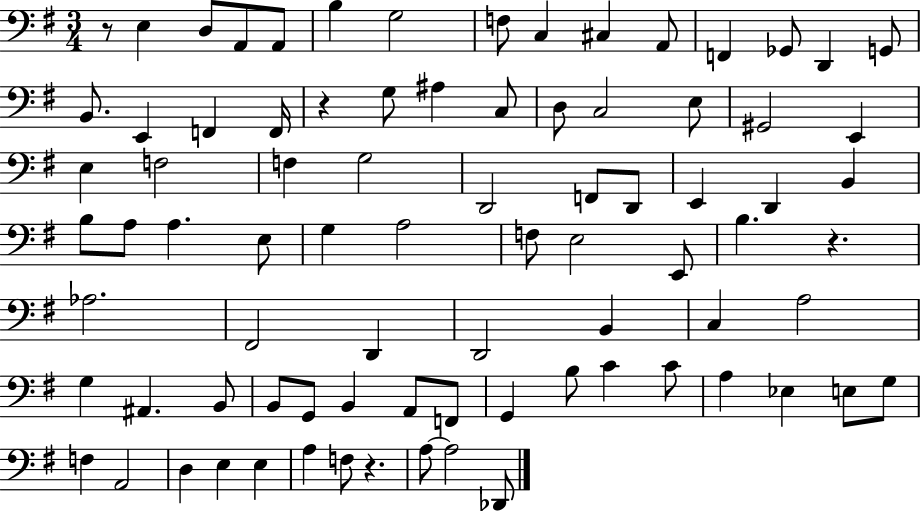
{
  \clef bass
  \numericTimeSignature
  \time 3/4
  \key g \major
  r8 e4 d8 a,8 a,8 | b4 g2 | f8 c4 cis4 a,8 | f,4 ges,8 d,4 g,8 | \break b,8. e,4 f,4 f,16 | r4 g8 ais4 c8 | d8 c2 e8 | gis,2 e,4 | \break e4 f2 | f4 g2 | d,2 f,8 d,8 | e,4 d,4 b,4 | \break b8 a8 a4. e8 | g4 a2 | f8 e2 e,8 | b4. r4. | \break aes2. | fis,2 d,4 | d,2 b,4 | c4 a2 | \break g4 ais,4. b,8 | b,8 g,8 b,4 a,8 f,8 | g,4 b8 c'4 c'8 | a4 ees4 e8 g8 | \break f4 a,2 | d4 e4 e4 | a4 f8 r4. | a8~ a2 des,8 | \break \bar "|."
}